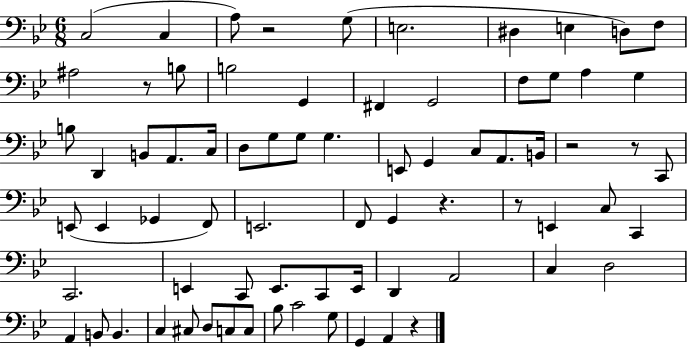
C3/h C3/q A3/e R/h G3/e E3/h. D#3/q E3/q D3/e F3/e A#3/h R/e B3/e B3/h G2/q F#2/q G2/h F3/e G3/e A3/q G3/q B3/e D2/q B2/e A2/e. C3/s D3/e G3/e G3/e G3/q. E2/e G2/q C3/e A2/e. B2/s R/h R/e C2/e E2/e E2/q Gb2/q F2/e E2/h. F2/e G2/q R/q. R/e E2/q C3/e C2/q C2/h. E2/q C2/e E2/e. C2/e E2/s D2/q A2/h C3/q D3/h A2/q B2/e B2/q. C3/q C#3/e D3/e C3/e C3/e Bb3/e C4/h G3/e G2/q A2/q R/q